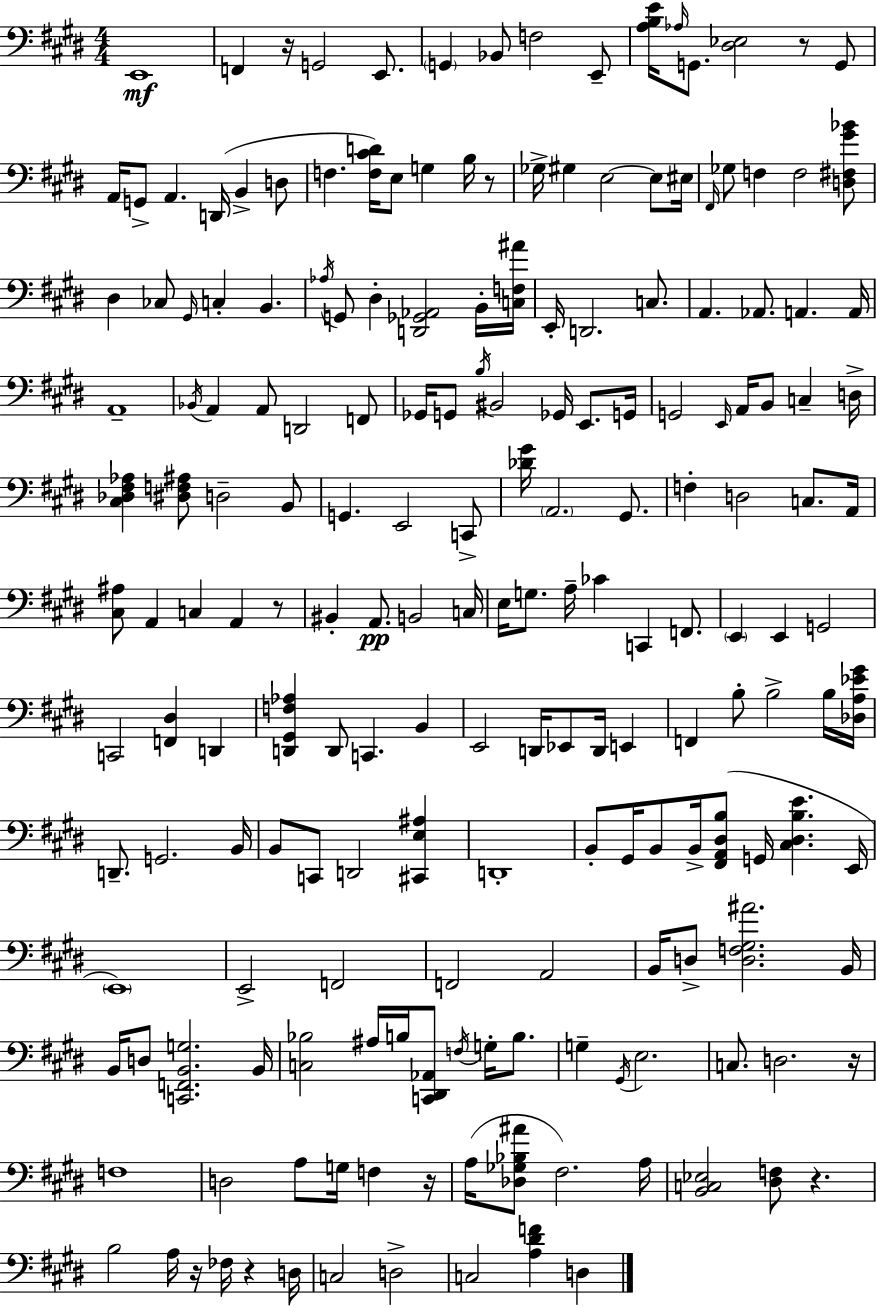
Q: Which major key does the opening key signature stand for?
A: E major